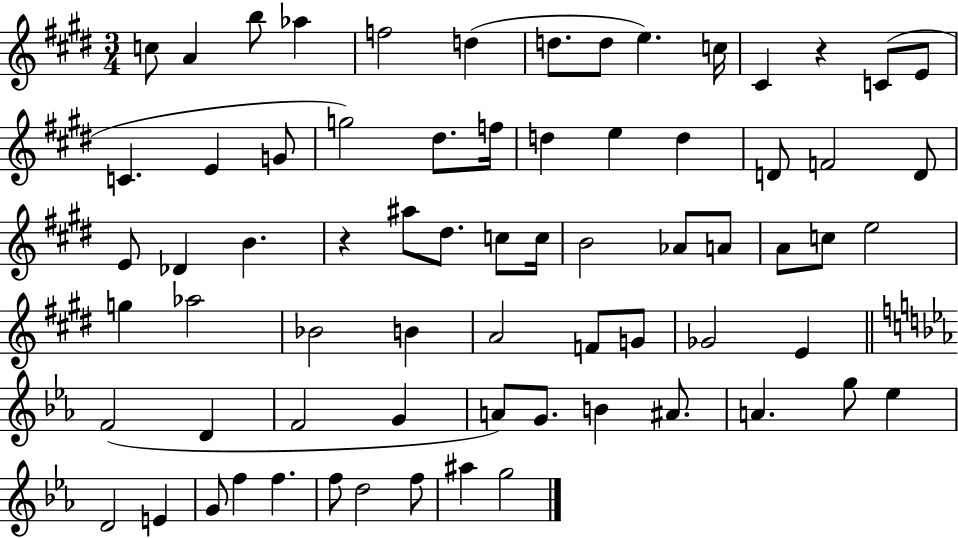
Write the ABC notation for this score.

X:1
T:
M:3/4
L:1/8
K:E
=c A2 b _a2 | =f4 (=d2 | =d3/2 =d e3) =c/2 | C2 z2 (=C E |
=C3 E2 =G | =g4) d3/2 =f/2 | =d2 e2 =d2 | =D =F4 =D |
E _D2 B3 | z2 ^a d3/2 =c =c/2 | B4 _A =A | A =c e4 |
=g2 _a4 | _B4 =B2 | A4 =F =G | _G4 E2 ||
K:Cm
(F4 D2 | F4 G2 | =A) G3/2 =B2 ^A3/2 | =A3 g e2 |
D4 =E2 | G f2 f3 | f d4 f | ^a2 g4 |]